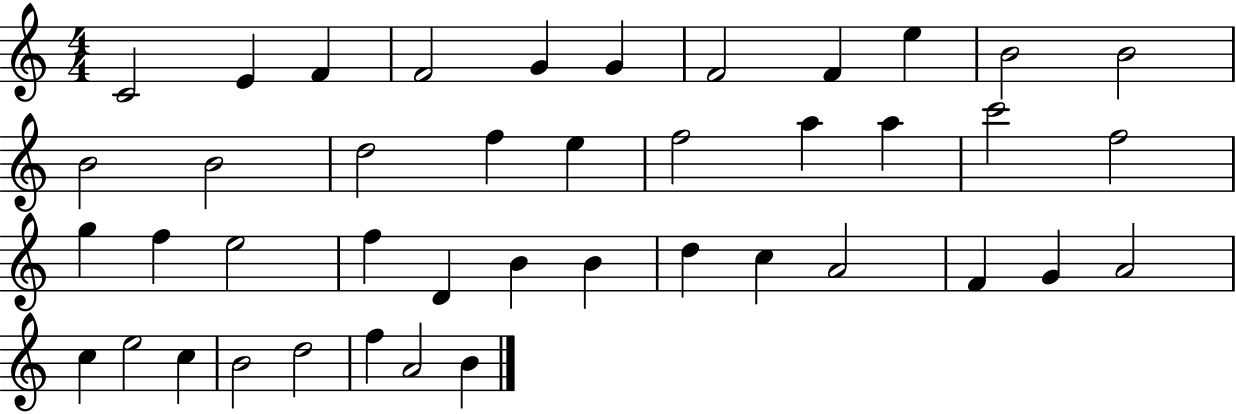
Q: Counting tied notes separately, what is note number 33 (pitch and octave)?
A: G4